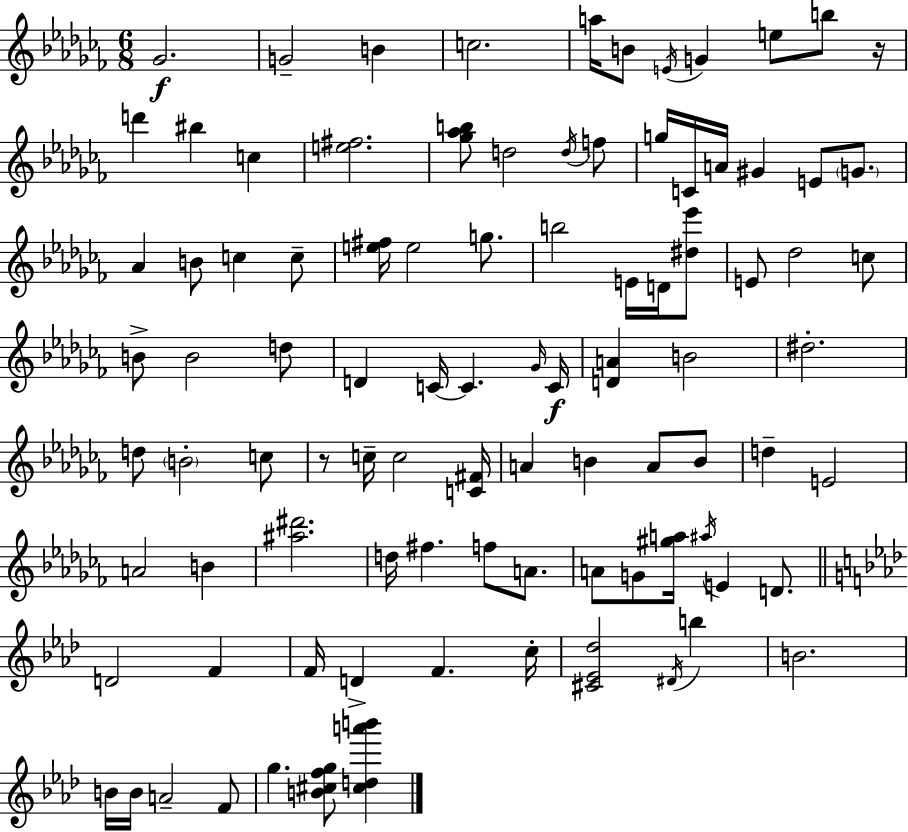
{
  \clef treble
  \numericTimeSignature
  \time 6/8
  \key aes \minor
  ges'2.\f | g'2-- b'4 | c''2. | a''16 b'8 \acciaccatura { e'16 } g'4 e''8 b''8 r16 | \break d'''4 bis''4 c''4 | <e'' fis''>2. | <ges'' aes'' b''>8 d''2 \acciaccatura { d''16 } f''8 | g''16 c'16 a'16 gis'4 e'8 \parenthesize g'8. | \break aes'4 b'8 c''4 c''8-- | <e'' fis''>16 e''2 g''8. | b''2 e'16 d'16 <dis'' ees'''>8 | e'8 des''2 c''8 | \break b'8-> b'2 d''8 | d'4 c'16~ c'4. \grace { ges'16 } c'16\f | <d' a'>4 b'2 | dis''2.-. | \break d''8 \parenthesize b'2-. c''8 | r8 c''16-- c''2 <c' fis'>16 | a'4 b'4 a'8 b'8 | d''4-- e'2 | \break a'2 b'4 | <ais'' dis'''>2. | d''16 fis''4. f''8 a'8. | a'8 g'8 <gis'' a''>16 \acciaccatura { ais''16 } e'4 d'8. | \break \bar "||" \break \key aes \major d'2 f'4 | f'16 d'4-> f'4. c''16-. | <cis' ees' des''>2 \acciaccatura { dis'16 } b''4 | b'2. | \break b'16 b'16 a'2-- f'8 | g''4. <b' cis'' f'' g''>8 <cis'' d'' a''' b'''>4 | \bar "|."
}